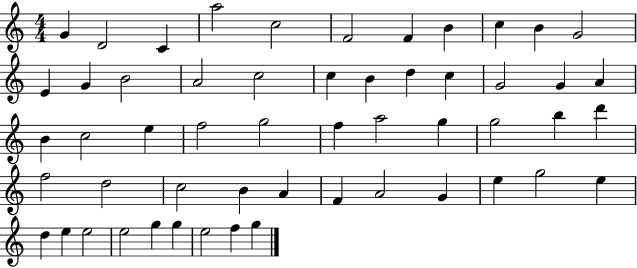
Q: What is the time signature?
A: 4/4